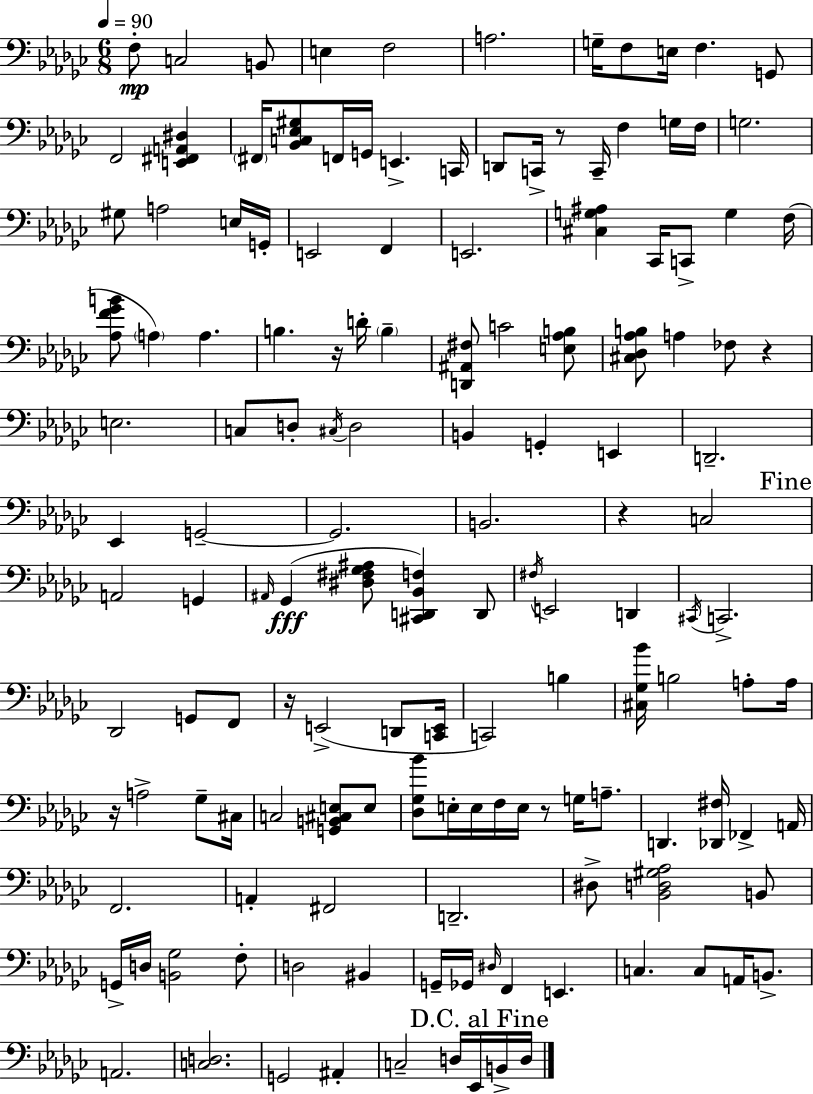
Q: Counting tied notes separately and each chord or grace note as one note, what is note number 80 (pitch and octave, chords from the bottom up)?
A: E2